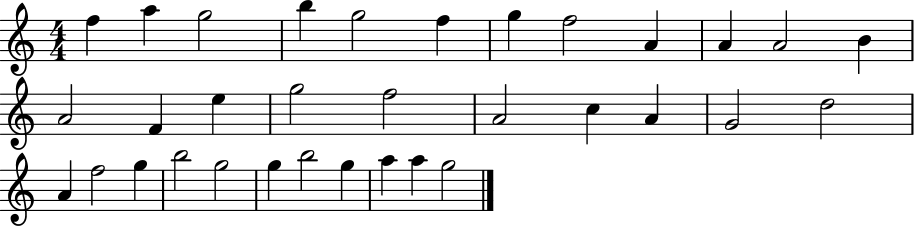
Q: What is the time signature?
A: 4/4